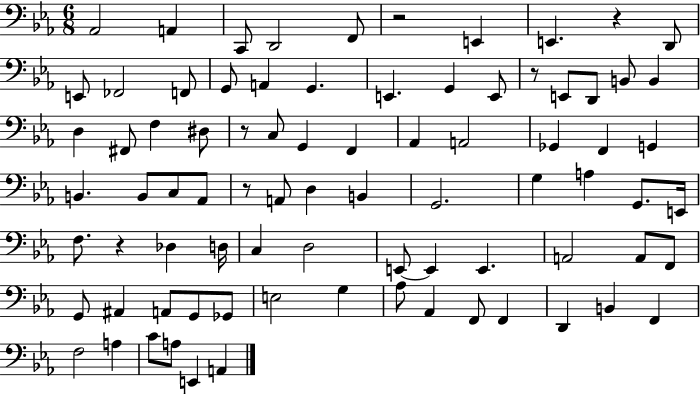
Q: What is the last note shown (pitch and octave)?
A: A2